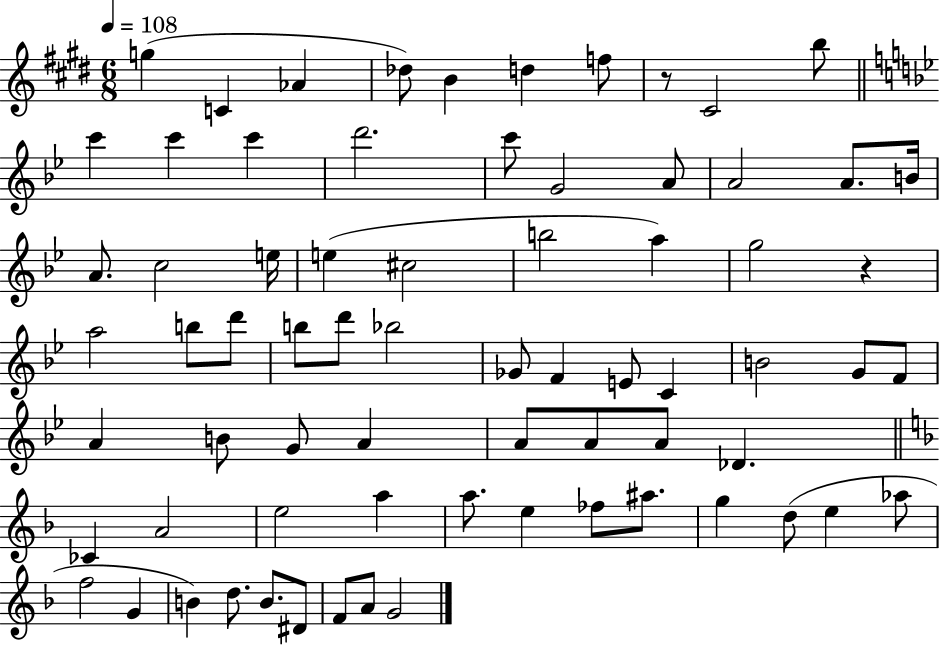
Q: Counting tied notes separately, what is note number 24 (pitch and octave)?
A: C#5